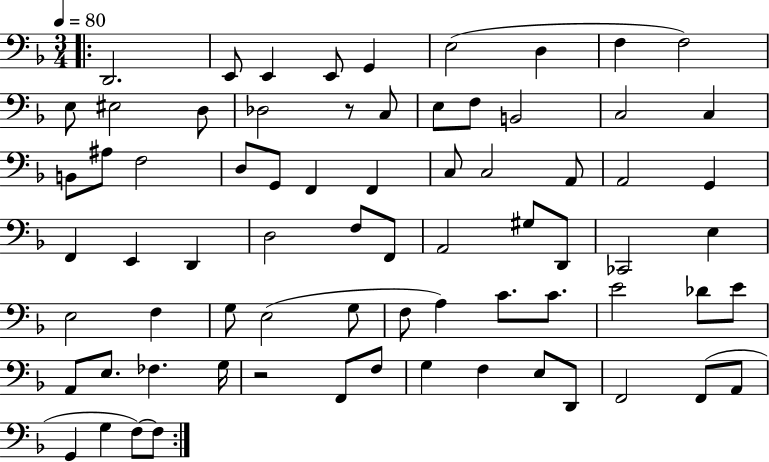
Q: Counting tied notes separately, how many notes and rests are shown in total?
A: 73